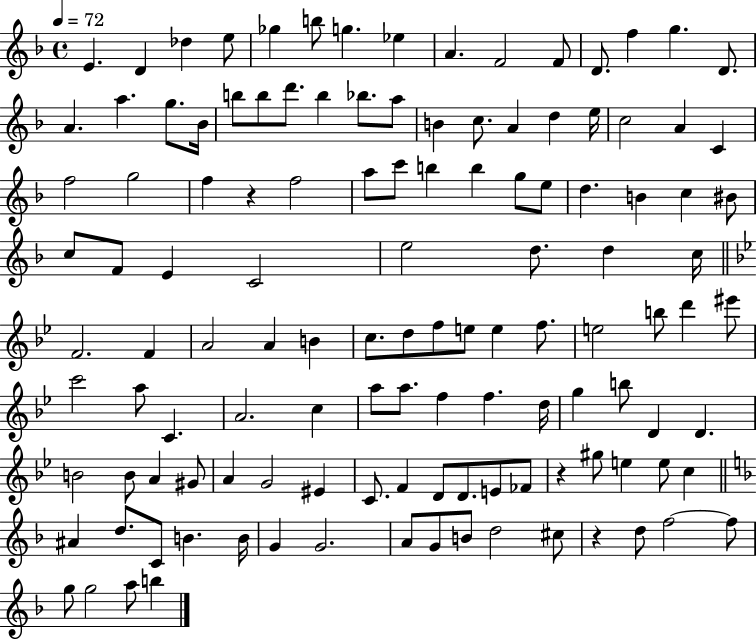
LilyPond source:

{
  \clef treble
  \time 4/4
  \defaultTimeSignature
  \key f \major
  \tempo 4 = 72
  e'4. d'4 des''4 e''8 | ges''4 b''8 g''4. ees''4 | a'4. f'2 f'8 | d'8. f''4 g''4. d'8. | \break a'4. a''4. g''8. bes'16 | b''8 b''8 d'''8. b''4 bes''8. a''8 | b'4 c''8. a'4 d''4 e''16 | c''2 a'4 c'4 | \break f''2 g''2 | f''4 r4 f''2 | a''8 c'''8 b''4 b''4 g''8 e''8 | d''4. b'4 c''4 bis'8 | \break c''8 f'8 e'4 c'2 | e''2 d''8. d''4 c''16 | \bar "||" \break \key bes \major f'2. f'4 | a'2 a'4 b'4 | c''8. d''8 f''8 e''8 e''4 f''8. | e''2 b''8 d'''4 eis'''8 | \break c'''2 a''8 c'4. | a'2. c''4 | a''8 a''8. f''4 f''4. d''16 | g''4 b''8 d'4 d'4. | \break b'2 b'8 a'4 gis'8 | a'4 g'2 eis'4 | c'8. f'4 d'8 d'8. e'8 fes'8 | r4 gis''8 e''4 e''8 c''4 | \break \bar "||" \break \key f \major ais'4 d''8. c'8 b'4. b'16 | g'4 g'2. | a'8 g'8 b'8 d''2 cis''8 | r4 d''8 f''2~ f''8 | \break g''8 g''2 a''8 b''4 | \bar "|."
}